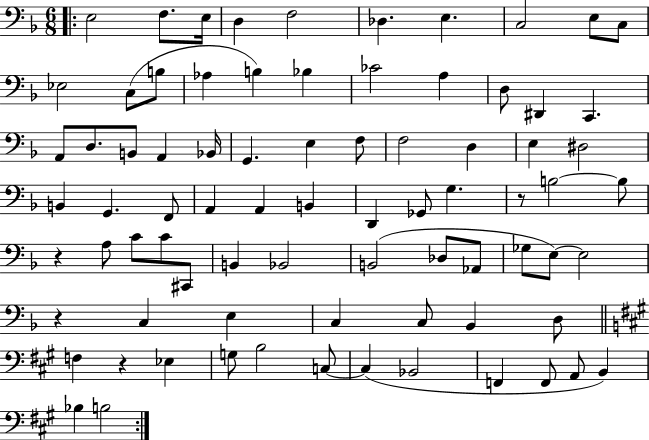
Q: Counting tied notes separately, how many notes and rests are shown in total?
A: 79